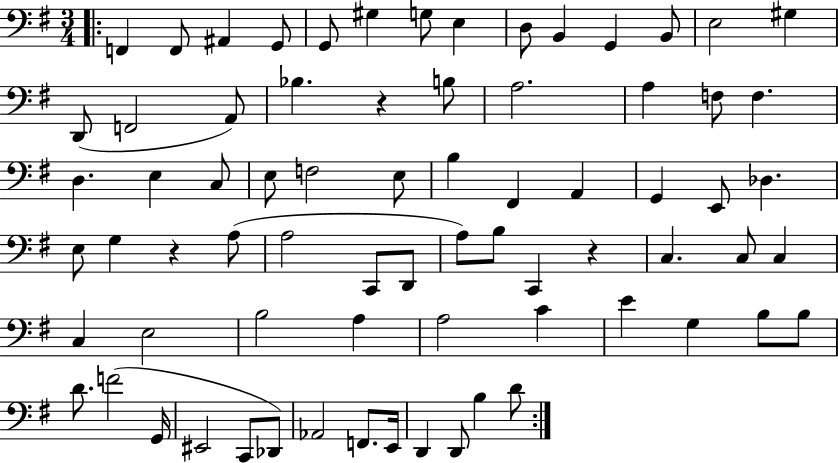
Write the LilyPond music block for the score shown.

{
  \clef bass
  \numericTimeSignature
  \time 3/4
  \key g \major
  \repeat volta 2 { \bar ".|:" f,4 f,8 ais,4 g,8 | g,8 gis4 g8 e4 | d8 b,4 g,4 b,8 | e2 gis4 | \break d,8( f,2 a,8) | bes4. r4 b8 | a2. | a4 f8 f4. | \break d4. e4 c8 | e8 f2 e8 | b4 fis,4 a,4 | g,4 e,8 des4. | \break e8 g4 r4 a8( | a2 c,8 d,8 | a8) b8 c,4 r4 | c4. c8 c4 | \break c4 e2 | b2 a4 | a2 c'4 | e'4 g4 b8 b8 | \break d'8. f'2( g,16 | eis,2 c,8 des,8) | aes,2 f,8. e,16 | d,4 d,8 b4 d'8 | \break }
}